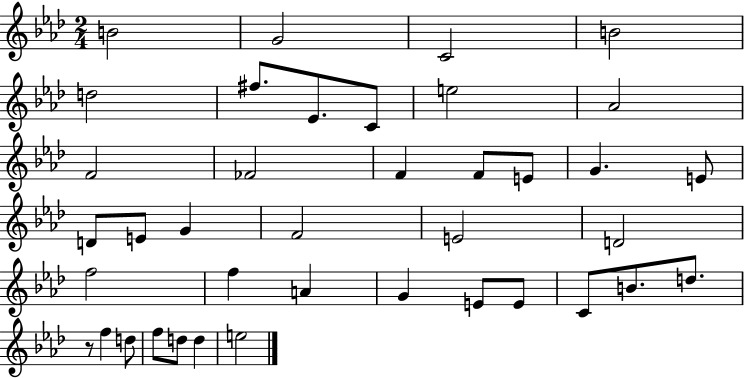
{
  \clef treble
  \numericTimeSignature
  \time 2/4
  \key aes \major
  b'2 | g'2 | c'2 | b'2 | \break d''2 | fis''8. ees'8. c'8 | e''2 | aes'2 | \break f'2 | fes'2 | f'4 f'8 e'8 | g'4. e'8 | \break d'8 e'8 g'4 | f'2 | e'2 | d'2 | \break f''2 | f''4 a'4 | g'4 e'8 e'8 | c'8 b'8. d''8. | \break r8 f''4 d''8 | f''8 d''8 d''4 | e''2 | \bar "|."
}